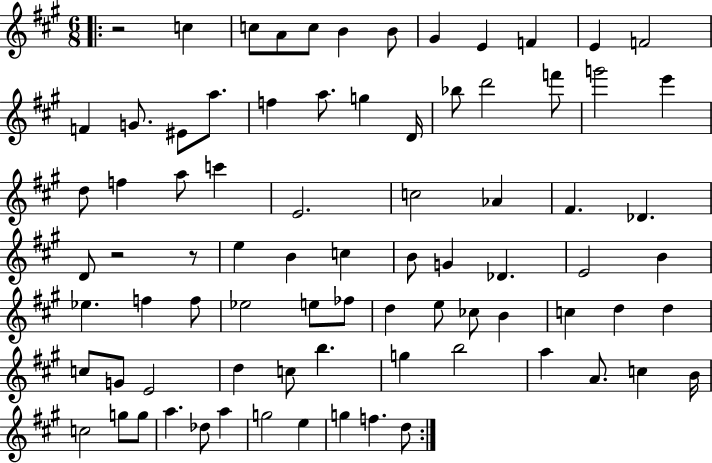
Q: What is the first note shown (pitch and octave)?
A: C5